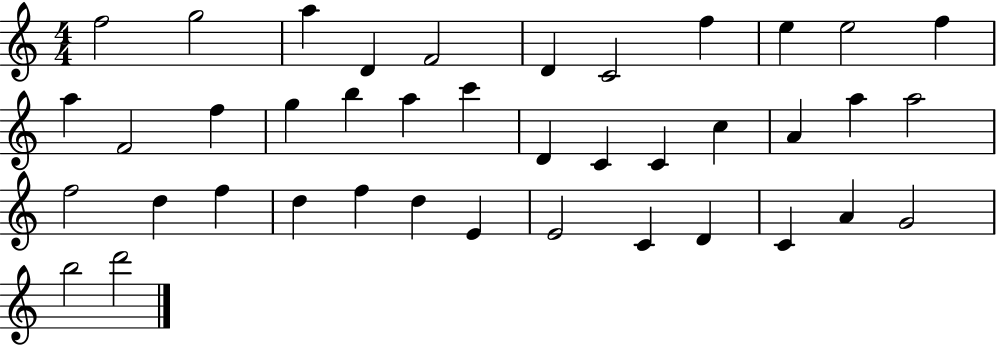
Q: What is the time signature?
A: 4/4